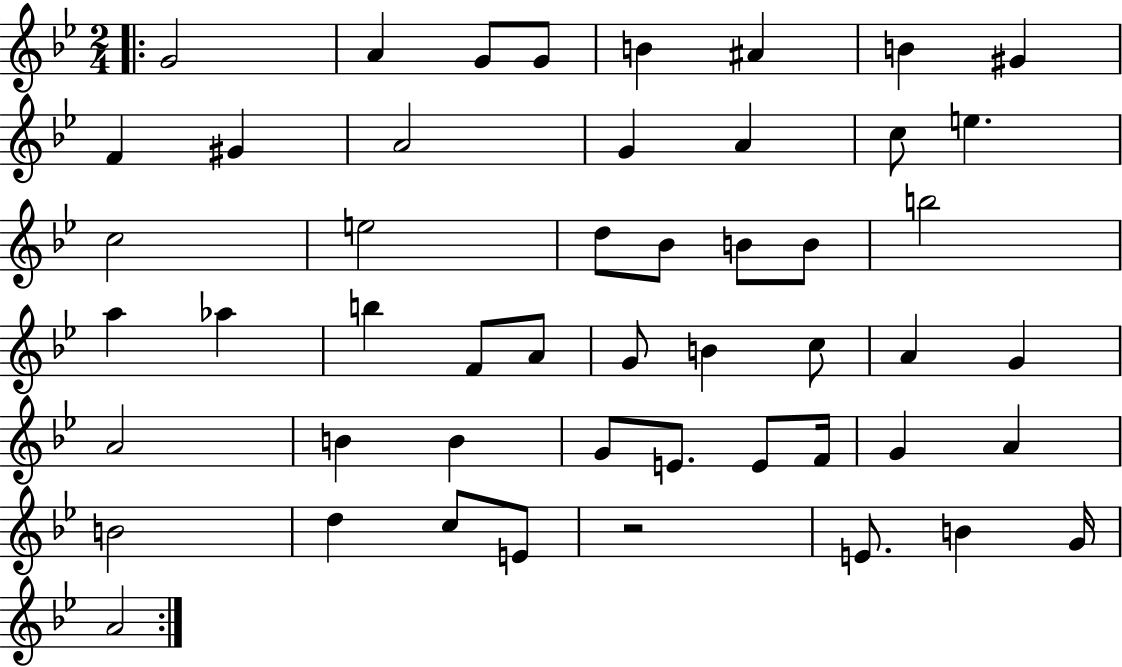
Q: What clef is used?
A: treble